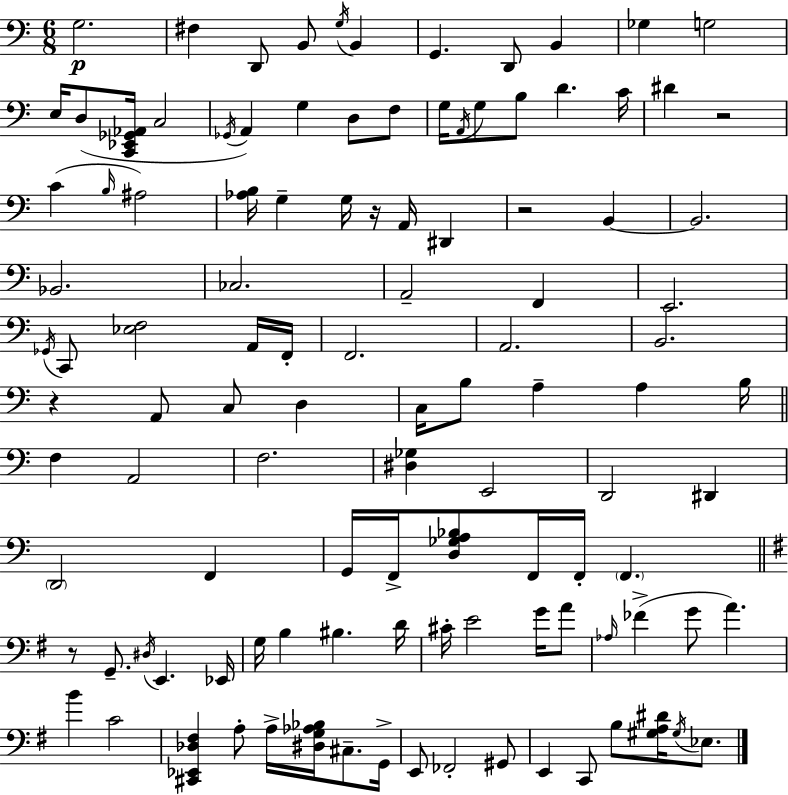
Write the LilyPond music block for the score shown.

{
  \clef bass
  \numericTimeSignature
  \time 6/8
  \key c \major
  g2.\p | fis4 d,8 b,8 \acciaccatura { g16 } b,4 | g,4. d,8 b,4 | ges4 g2 | \break e16 d8( <c, ees, ges, aes,>16 c2 | \acciaccatura { ges,16 } a,4) g4 d8 f8 | g16 \acciaccatura { a,16 } g8 b8 d'4. c'16 | dis'4 r2 | \break c'4( \grace { b16 } ais2) | <aes b>16 g4-- g16 r16 a,16 dis,4 | r2 b,4~ | b,2. | \break bes,2. | ces2. | a,2-- f,4 | e,2. | \break \acciaccatura { ges,16 } c,8 <ees f>2 a,16 f,16-. | f,2. | a,2. | b,2. | \break r4 a,8 c8 d4 | c16 b8 a4-- a4 b16 | \bar "||" \break \key c \major f4 a,2 | f2. | <dis ges>4 e,2 | d,2 dis,4 | \break \parenthesize d,2 f,4 | g,16 f,16-> <d ges a bes>8 f,16 f,16-. \parenthesize f,4. | \bar "||" \break \key g \major r8 g,8.-- \acciaccatura { dis16 } e,4. ees,16 | g16 b4 bis4. d'16 | cis'16-. e'2 g'16 a'8 | \grace { aes16 } fes'4->( g'8 a'4.) | \break b'4 c'2 | <cis, ees, des fis>4 a8-. a16-> <dis g aes bes>16 cis8.-- g,16-> | e,8 fes,2-. gis,8 | e,4 c,8 b8 <gis a dis'>16 \acciaccatura { gis16 } ees8. | \break \bar "|."
}